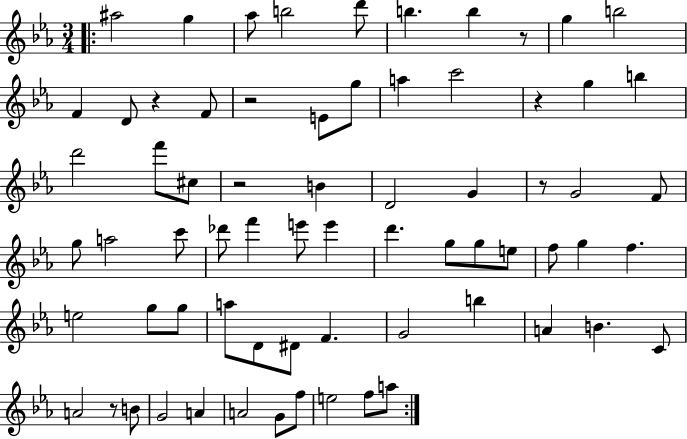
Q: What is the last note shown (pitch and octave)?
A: A5